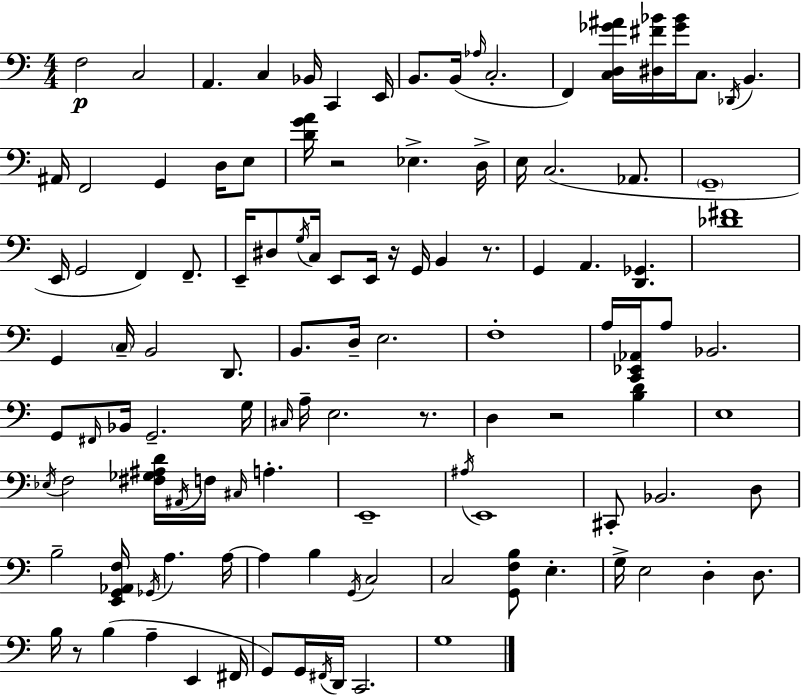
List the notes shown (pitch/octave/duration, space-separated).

F3/h C3/h A2/q. C3/q Bb2/s C2/q E2/s B2/e. B2/s {Ab3/s} C3/h. F2/q [C3,D3,Gb4,A#4]/s [D#3,F#4,Bb4]/s [Gb4,Bb4]/s C3/e. {Db2/s} B2/q. A#2/s F2/h G2/q D3/s E3/e [D4,G4,A4]/s R/h Eb3/q. D3/s E3/s C3/h. Ab2/e. G2/w E2/s G2/h F2/q F2/e. E2/s D#3/e {G3/s} C3/s E2/e E2/s R/s G2/s B2/q R/e. G2/q A2/q. [D2,Gb2]/q. [Db4,F#4]/w G2/q C3/s B2/h D2/e. B2/e. D3/s E3/h. F3/w A3/s [C2,Eb2,Ab2]/s A3/e Bb2/h. G2/e {F#2/s} Bb2/s G2/h. G3/s {C#3/s} A3/s E3/h. R/e. D3/q R/h [B3,D4]/q E3/w {Eb3/s} F3/h [F#3,Gb3,A#3,D4]/s {A#2/s} F3/s {C#3/s} A3/q. E2/w {A#3/s} E2/w C#2/e Bb2/h. D3/e B3/h [E2,G2,Ab2,F3]/s {Gb2/s} A3/q. A3/s A3/q B3/q {G2/s} C3/h C3/h [G2,F3,B3]/e E3/q. G3/s E3/h D3/q D3/e. B3/s R/e B3/q A3/q E2/q F#2/s G2/e G2/s {F#2/s} D2/s C2/h. G3/w